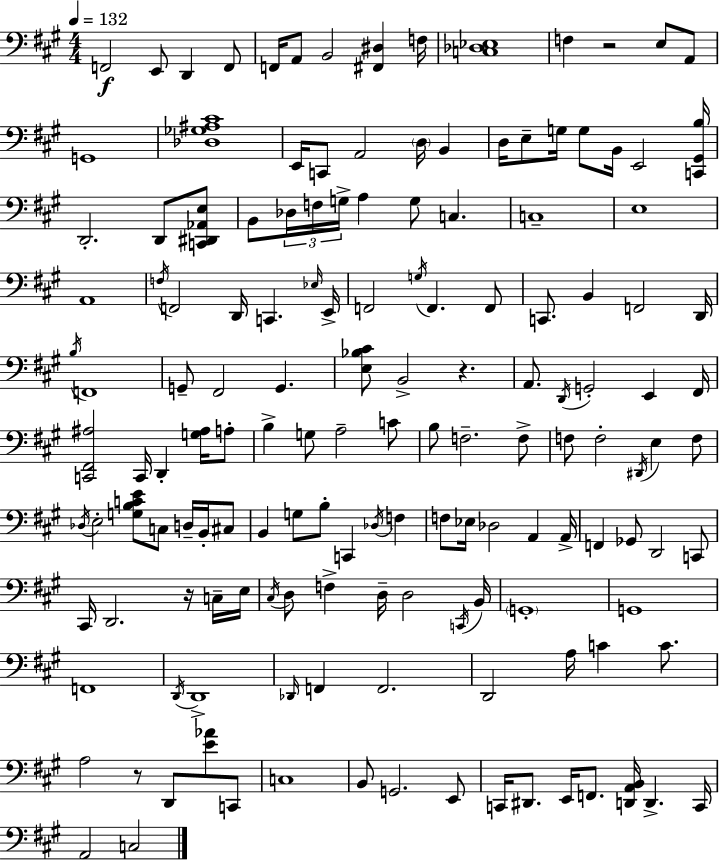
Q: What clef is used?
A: bass